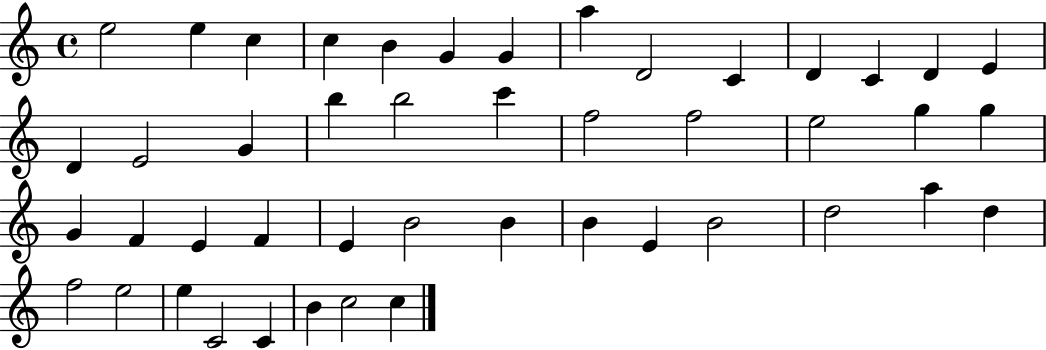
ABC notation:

X:1
T:
M:C
L:1/8
K:C
e4 e2 c2 | c2 B2 G2 G2 | a2 D4 C2 | D2 C2 D2 E2 |
D2 E4 G2 | b2 b4 c'2 | f4 f4 | e4 g2 g2 |
G2 F2 E2 F2 | E2 B4 B2 | B2 E2 B4 | d4 a2 d2 |
f4 e4 | e2 C4 C2 | B2 c4 c2 |]